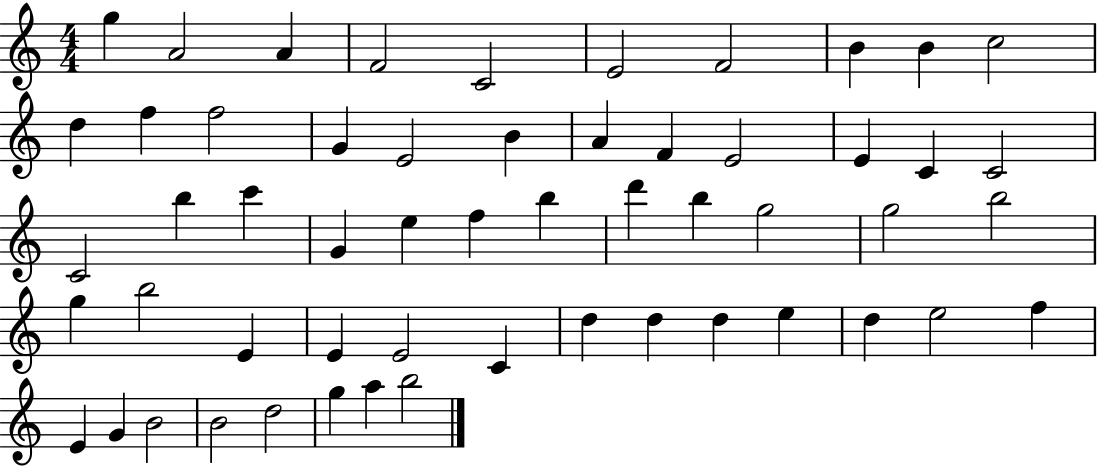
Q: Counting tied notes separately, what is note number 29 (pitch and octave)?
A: B5